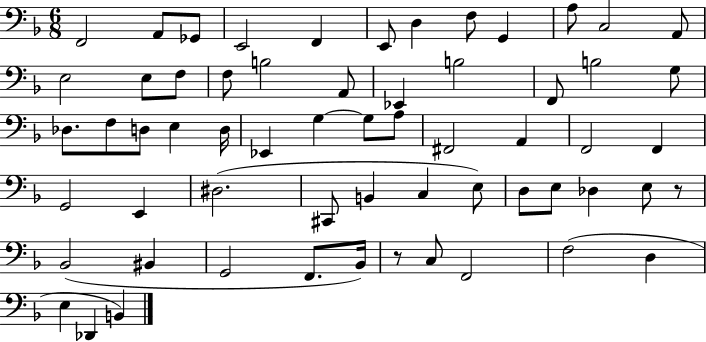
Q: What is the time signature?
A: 6/8